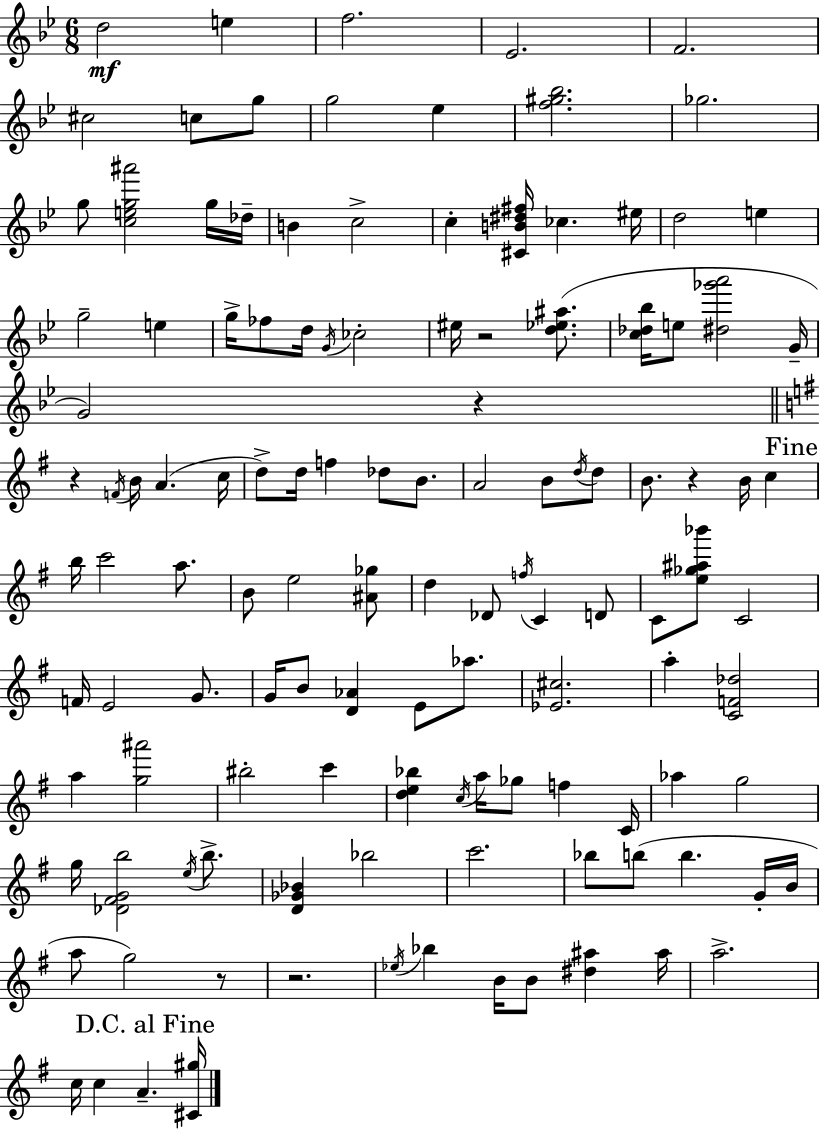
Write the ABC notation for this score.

X:1
T:
M:6/8
L:1/8
K:Gm
!mf!d4 =e2 | f6 | E6 | F6 |
^c4 =c g | g4 e2 | [f^gb]6 | _g6 |
g [c=eg^a']4 g/2 !tenuto!_d/2 | =B2 !accent!c4 | .c2 [^C=B^d^f]/2 _c3 ^e/2 | d4 =e2 |
!tenuto!g4 =e2 | !accent!g/2 _f d/2 {/G/2} ._c4 | ^e/2 z4 ([d_e^a]3/2 | [c_db]/2 =e [^d_g'a']4 !tenuto!=G/2 |
G4) z2 ||
K:Em
z2 {/=F/2} B/2 (A3 c/2 | !accent!d) d/2 =f2 _d B3/2 | A4 B {/d/2} d | B3/2 z2 B/2 c2 "^Fine"|
b/2 c'4 a3/2 | B e4 [^A_g] | d2 _D {/=f/2} C2 =D | C [e_g^a_b'] C4 |
=F/2 E4 G3/2 | G/2 B [D_A]2 E _a3/2 | [_E^c]6 | .a2 [C=F_d]4 |
a2 [g^a']4 | .^b4 c'2 | [de_b]2 {/c/2} a/2 _g =f2 C/2 | _a2 g4 |
g/2 [_DFGb]4 {/e/2} !accent!b3/2 | [D_G_B]2 _b4 | c'6 | _b (=b =b3 .G/2 =B/2 |
a g4) z | z6 | {/_e/2} _b2 =B/2 =B [^d^a]2 ^a/2 | !accent!a6 |
c/2 c2 !tenuto!A3 [^C^g]/2 "^D.C. al Fine"|]